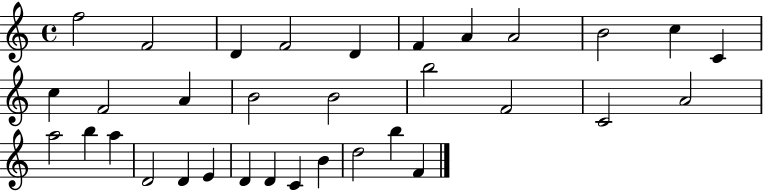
{
  \clef treble
  \time 4/4
  \defaultTimeSignature
  \key c \major
  f''2 f'2 | d'4 f'2 d'4 | f'4 a'4 a'2 | b'2 c''4 c'4 | \break c''4 f'2 a'4 | b'2 b'2 | b''2 f'2 | c'2 a'2 | \break a''2 b''4 a''4 | d'2 d'4 e'4 | d'4 d'4 c'4 b'4 | d''2 b''4 f'4 | \break \bar "|."
}